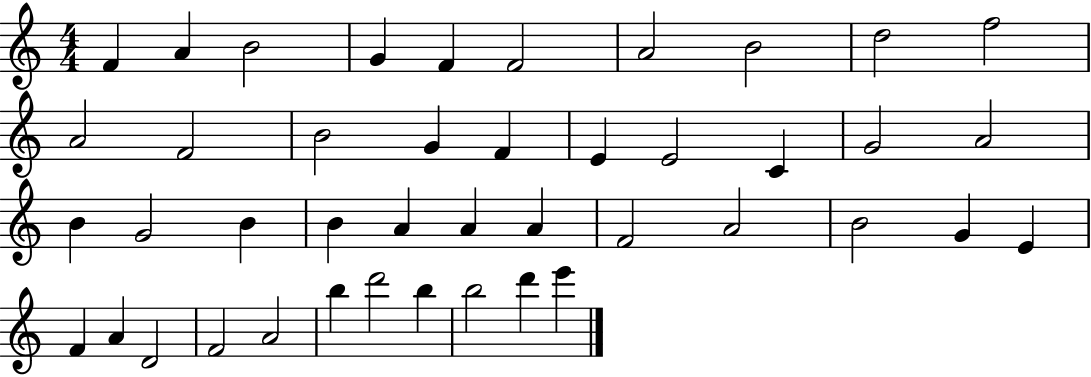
F4/q A4/q B4/h G4/q F4/q F4/h A4/h B4/h D5/h F5/h A4/h F4/h B4/h G4/q F4/q E4/q E4/h C4/q G4/h A4/h B4/q G4/h B4/q B4/q A4/q A4/q A4/q F4/h A4/h B4/h G4/q E4/q F4/q A4/q D4/h F4/h A4/h B5/q D6/h B5/q B5/h D6/q E6/q